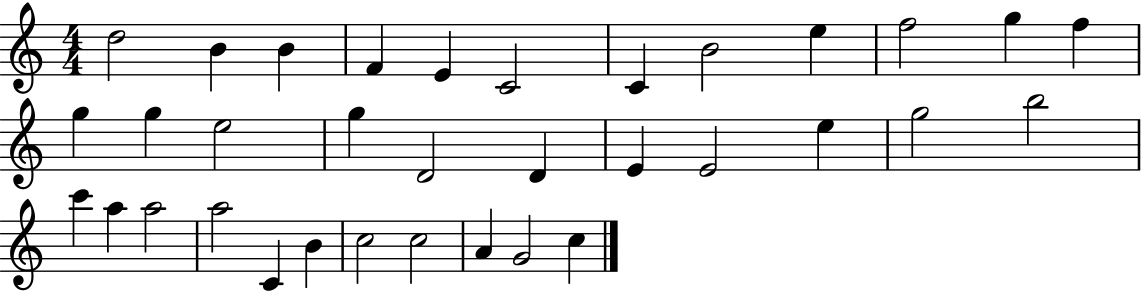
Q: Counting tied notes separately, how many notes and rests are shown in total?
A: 34